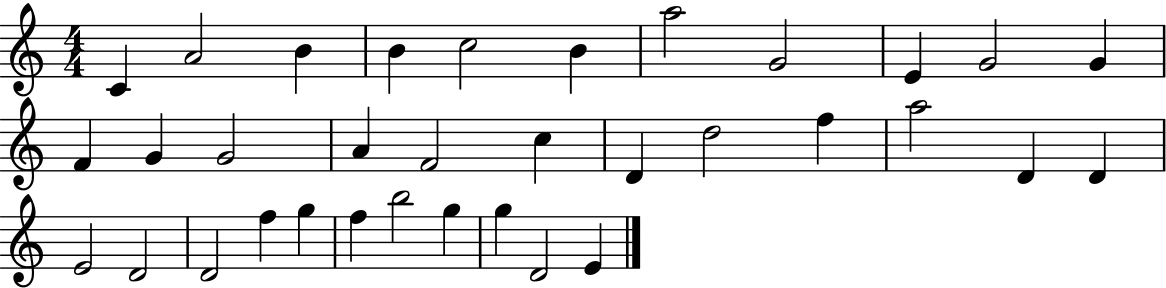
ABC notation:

X:1
T:
M:4/4
L:1/8
K:C
C2 A4 B2 | B2 c4 B2 | a4 G4 | E2 G4 G2 |
F2 G2 G4 | A2 F4 c2 | D2 d4 f2 | a4 D2 D2 |
E4 D4 | D4 f2 g2 | f2 b4 g2 | g2 D4 E2 |]